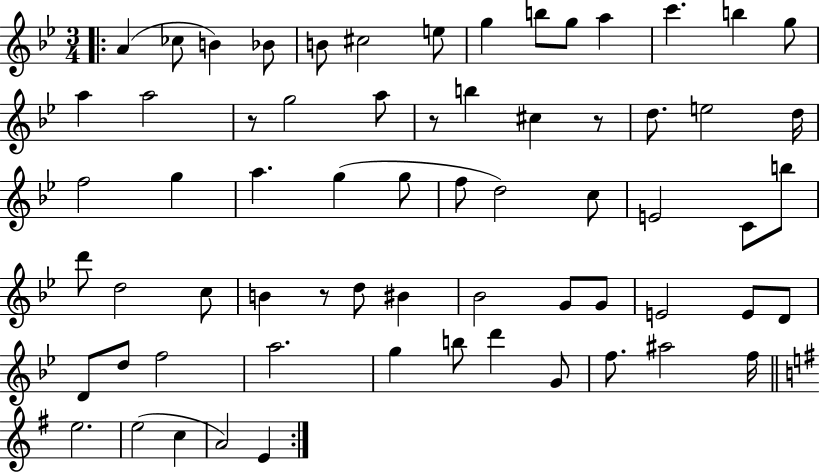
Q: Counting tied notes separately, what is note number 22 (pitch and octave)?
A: E5